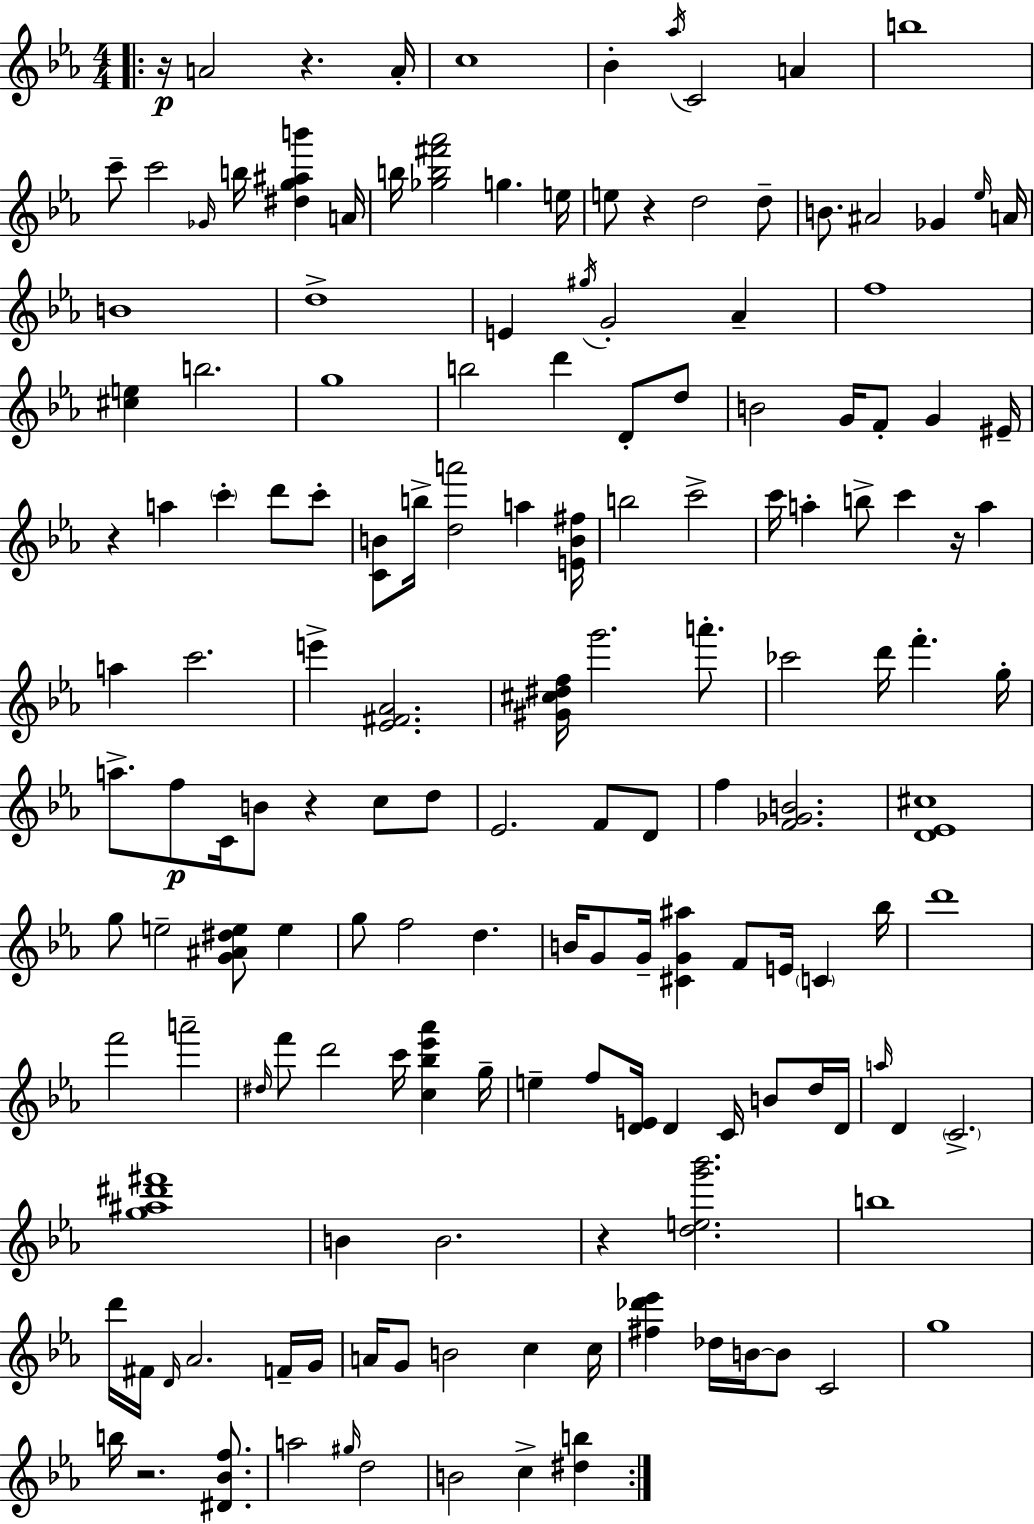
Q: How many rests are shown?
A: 8